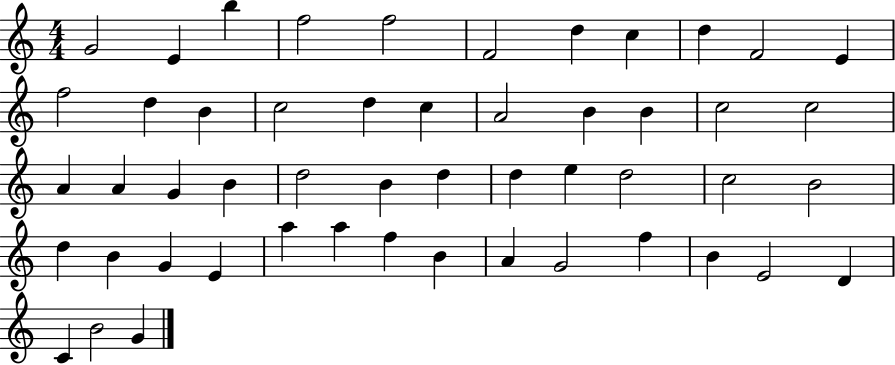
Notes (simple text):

G4/h E4/q B5/q F5/h F5/h F4/h D5/q C5/q D5/q F4/h E4/q F5/h D5/q B4/q C5/h D5/q C5/q A4/h B4/q B4/q C5/h C5/h A4/q A4/q G4/q B4/q D5/h B4/q D5/q D5/q E5/q D5/h C5/h B4/h D5/q B4/q G4/q E4/q A5/q A5/q F5/q B4/q A4/q G4/h F5/q B4/q E4/h D4/q C4/q B4/h G4/q